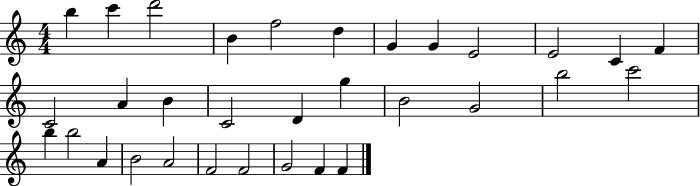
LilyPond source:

{
  \clef treble
  \numericTimeSignature
  \time 4/4
  \key c \major
  b''4 c'''4 d'''2 | b'4 f''2 d''4 | g'4 g'4 e'2 | e'2 c'4 f'4 | \break c'2 a'4 b'4 | c'2 d'4 g''4 | b'2 g'2 | b''2 c'''2 | \break b''4 b''2 a'4 | b'2 a'2 | f'2 f'2 | g'2 f'4 f'4 | \break \bar "|."
}